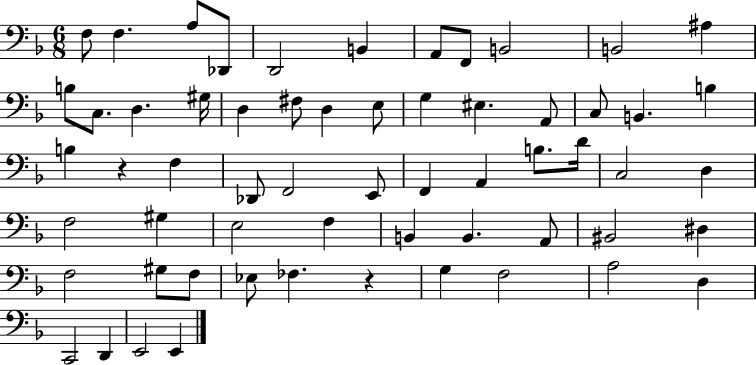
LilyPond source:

{
  \clef bass
  \numericTimeSignature
  \time 6/8
  \key f \major
  f8 f4. a8 des,8 | d,2 b,4 | a,8 f,8 b,2 | b,2 ais4 | \break b8 c8. d4. gis16 | d4 fis8 d4 e8 | g4 eis4. a,8 | c8 b,4. b4 | \break b4 r4 f4 | des,8 f,2 e,8 | f,4 a,4 b8. d'16 | c2 d4 | \break f2 gis4 | e2 f4 | b,4 b,4. a,8 | bis,2 dis4 | \break f2 gis8 f8 | ees8 fes4. r4 | g4 f2 | a2 d4 | \break c,2 d,4 | e,2 e,4 | \bar "|."
}